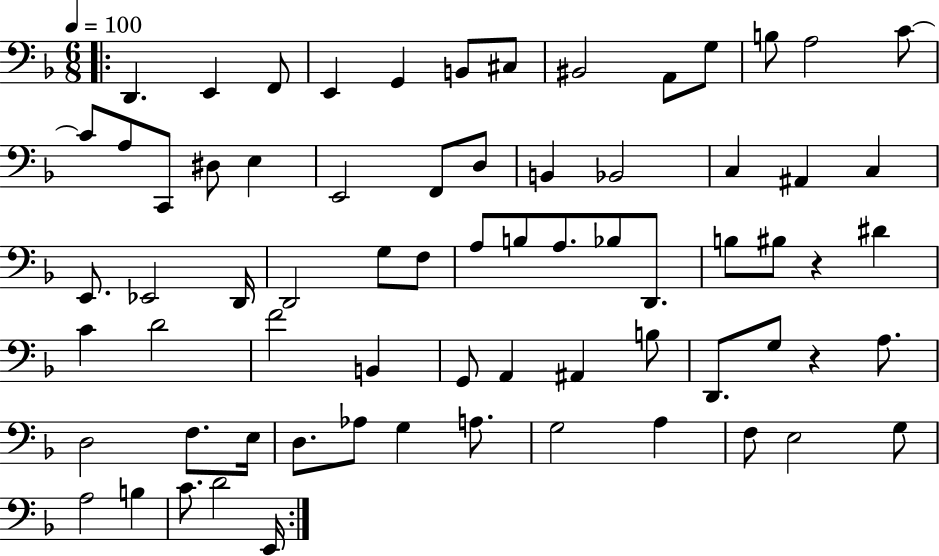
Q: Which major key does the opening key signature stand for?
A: F major